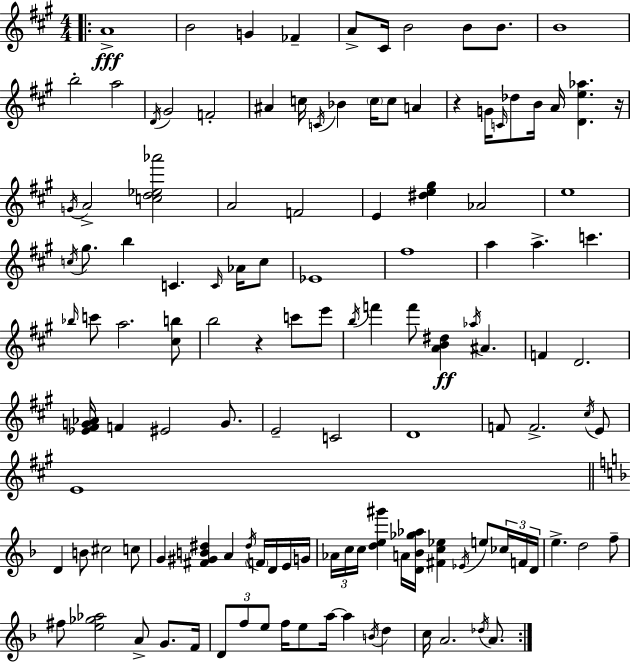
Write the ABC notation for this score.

X:1
T:
M:4/4
L:1/8
K:A
|: !fff!!accent!A8 | B4 =G2 !tenuto!_F2 | !accent!A C/2 B4 B B3/2 | B8 |
.b4 a4 | {/D/2} G4 .=F4 | ^A2 =c/2 {/=C/2} _B2 =c/2 =c =A2 | z2 =G/2 {=C/2} _d B/2 A/2 [=De_a]3 z/2 |
{/=G/2} !accent!A4 [=cd_e_a']4 | A4 =F4 | E2 [^deg]2 _A4 | e8 |
{/=c/2} g3/2 b2 =C3 {=C/2} _A/2 =c | _E8 | f8 | a2 !accent!a3 =c'3 |
{_b/2} =c' a6 [^c=b] | b4 z2 =c' e' | {/b/2} =f'2 =f' !ff![AB^d]2 {/_a/2} ^A3 | =F2 D6 |
[_EF=G_A]/2 =F2 ^E4 =G3/2 | !tenuto!E4 =C4 | D8 | =F !accent!=F6 {/c/2} E |
E8 ||
K:F
D2 =B ^c4 =c | G2 [^F^G=B^d]2 A2 {/^d/2} =F/2 =D/2 E/2 =G/2 | (3_A/2 c/2 c/2 [de^g']2 =A/2 [DB_g_a]/2 [^Fc_e]2 {/_E/2} =e (3_c/2 =F/2 D/2 | !accent!e3 d4 !tenuto!f |
^f [e_g_a]4 !accent!=A =G3/2 =F/2 | (3D f e f/2 e a/2- a2 {/=B/2} d2 | c/2 A6 {/_d/2} A3/2 :|